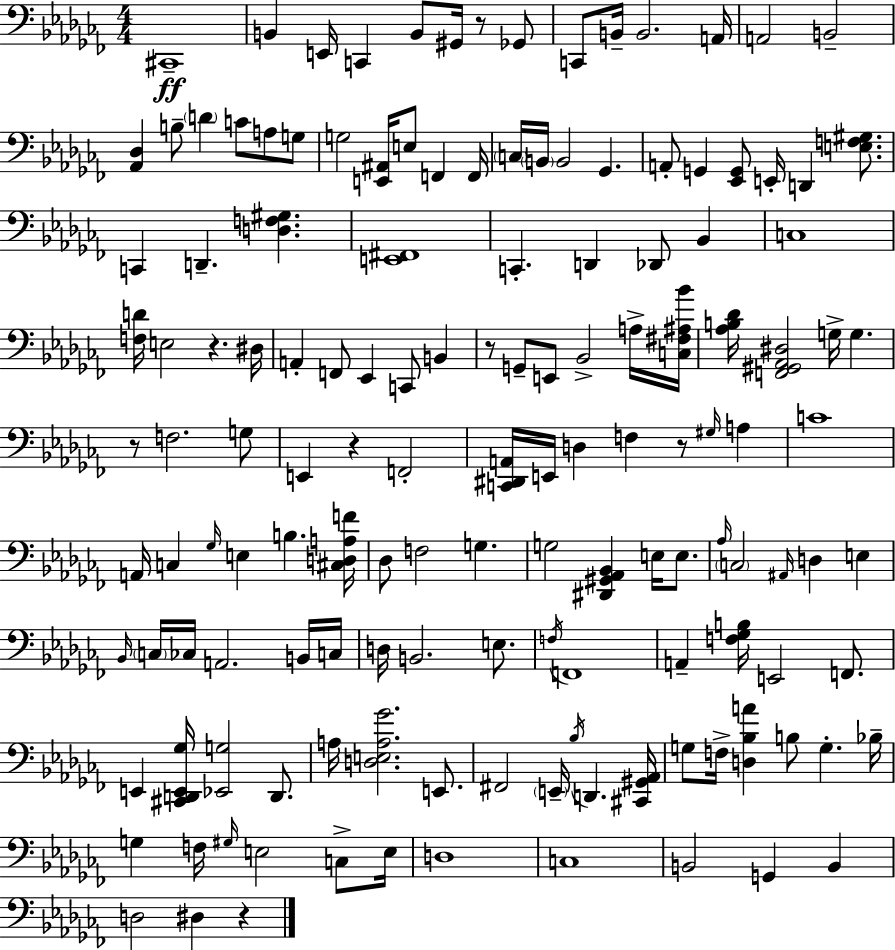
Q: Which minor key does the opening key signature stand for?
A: Ab minor